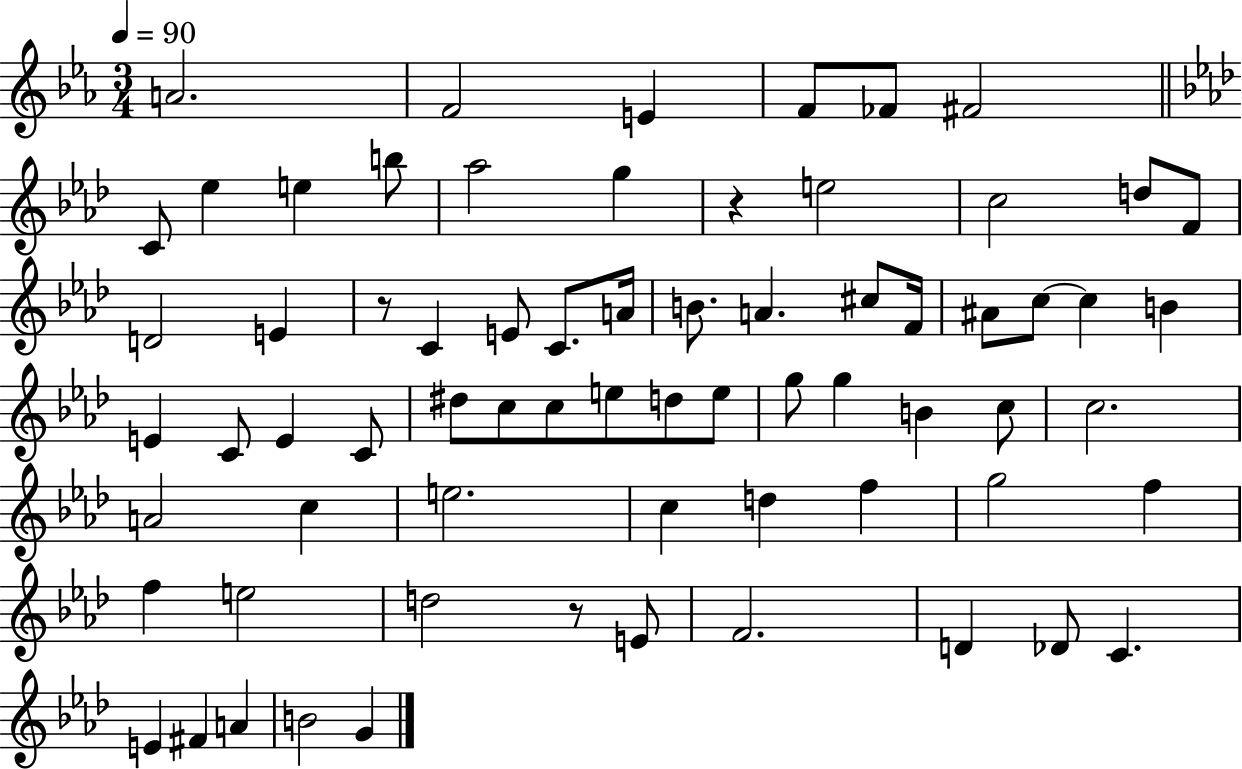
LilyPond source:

{
  \clef treble
  \numericTimeSignature
  \time 3/4
  \key ees \major
  \tempo 4 = 90
  a'2. | f'2 e'4 | f'8 fes'8 fis'2 | \bar "||" \break \key aes \major c'8 ees''4 e''4 b''8 | aes''2 g''4 | r4 e''2 | c''2 d''8 f'8 | \break d'2 e'4 | r8 c'4 e'8 c'8. a'16 | b'8. a'4. cis''8 f'16 | ais'8 c''8~ c''4 b'4 | \break e'4 c'8 e'4 c'8 | dis''8 c''8 c''8 e''8 d''8 e''8 | g''8 g''4 b'4 c''8 | c''2. | \break a'2 c''4 | e''2. | c''4 d''4 f''4 | g''2 f''4 | \break f''4 e''2 | d''2 r8 e'8 | f'2. | d'4 des'8 c'4. | \break e'4 fis'4 a'4 | b'2 g'4 | \bar "|."
}